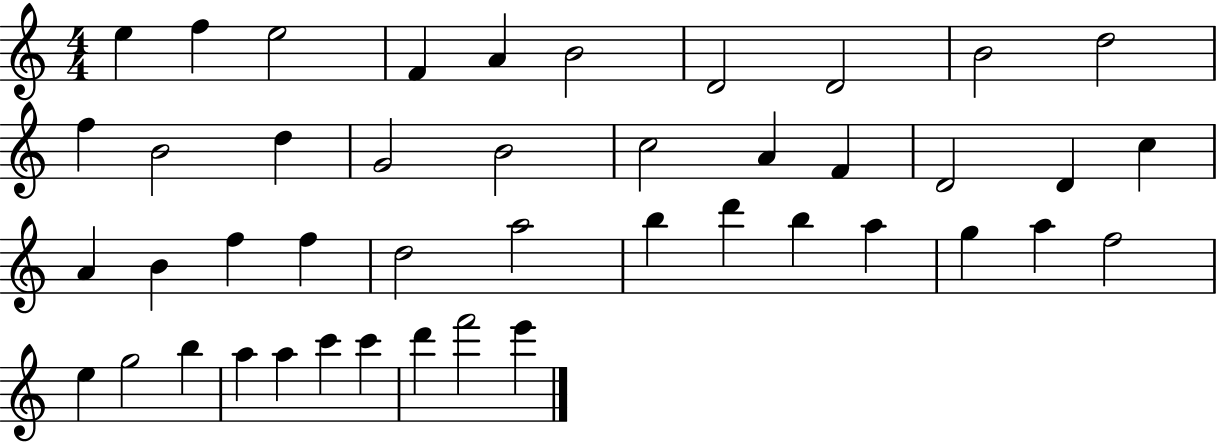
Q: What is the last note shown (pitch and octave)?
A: E6